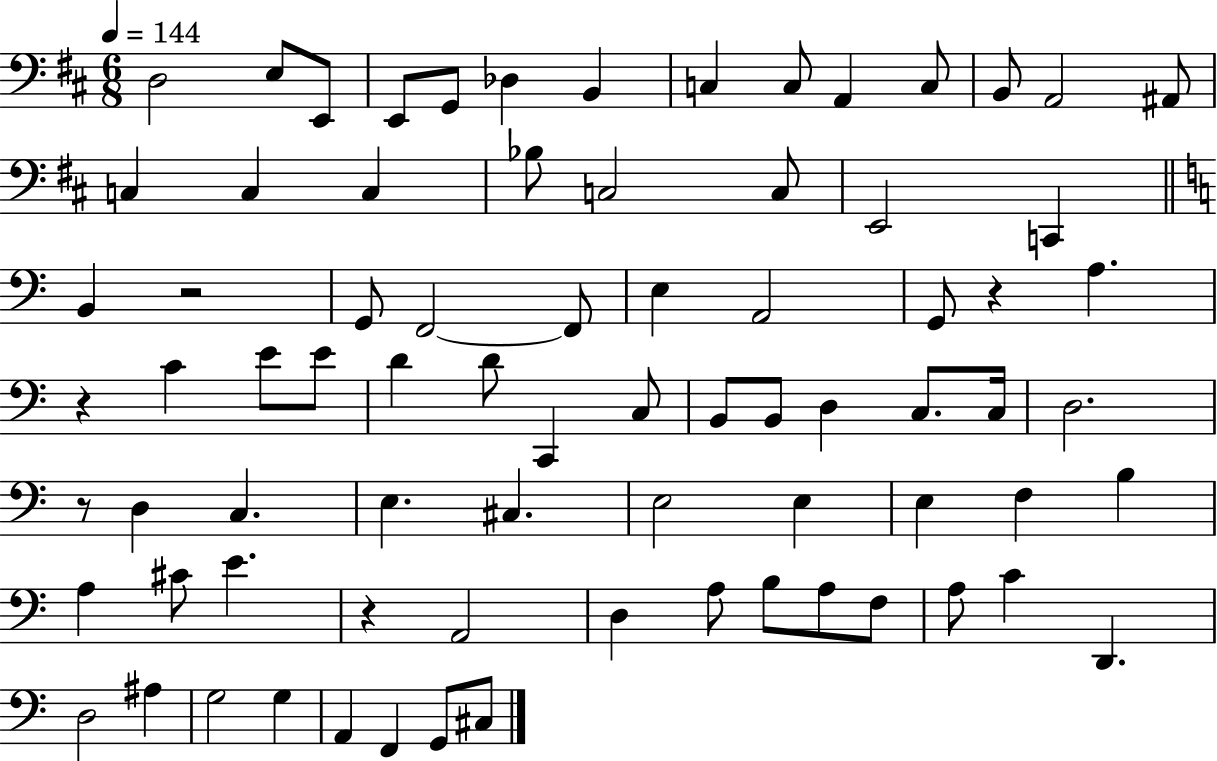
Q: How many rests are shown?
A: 5